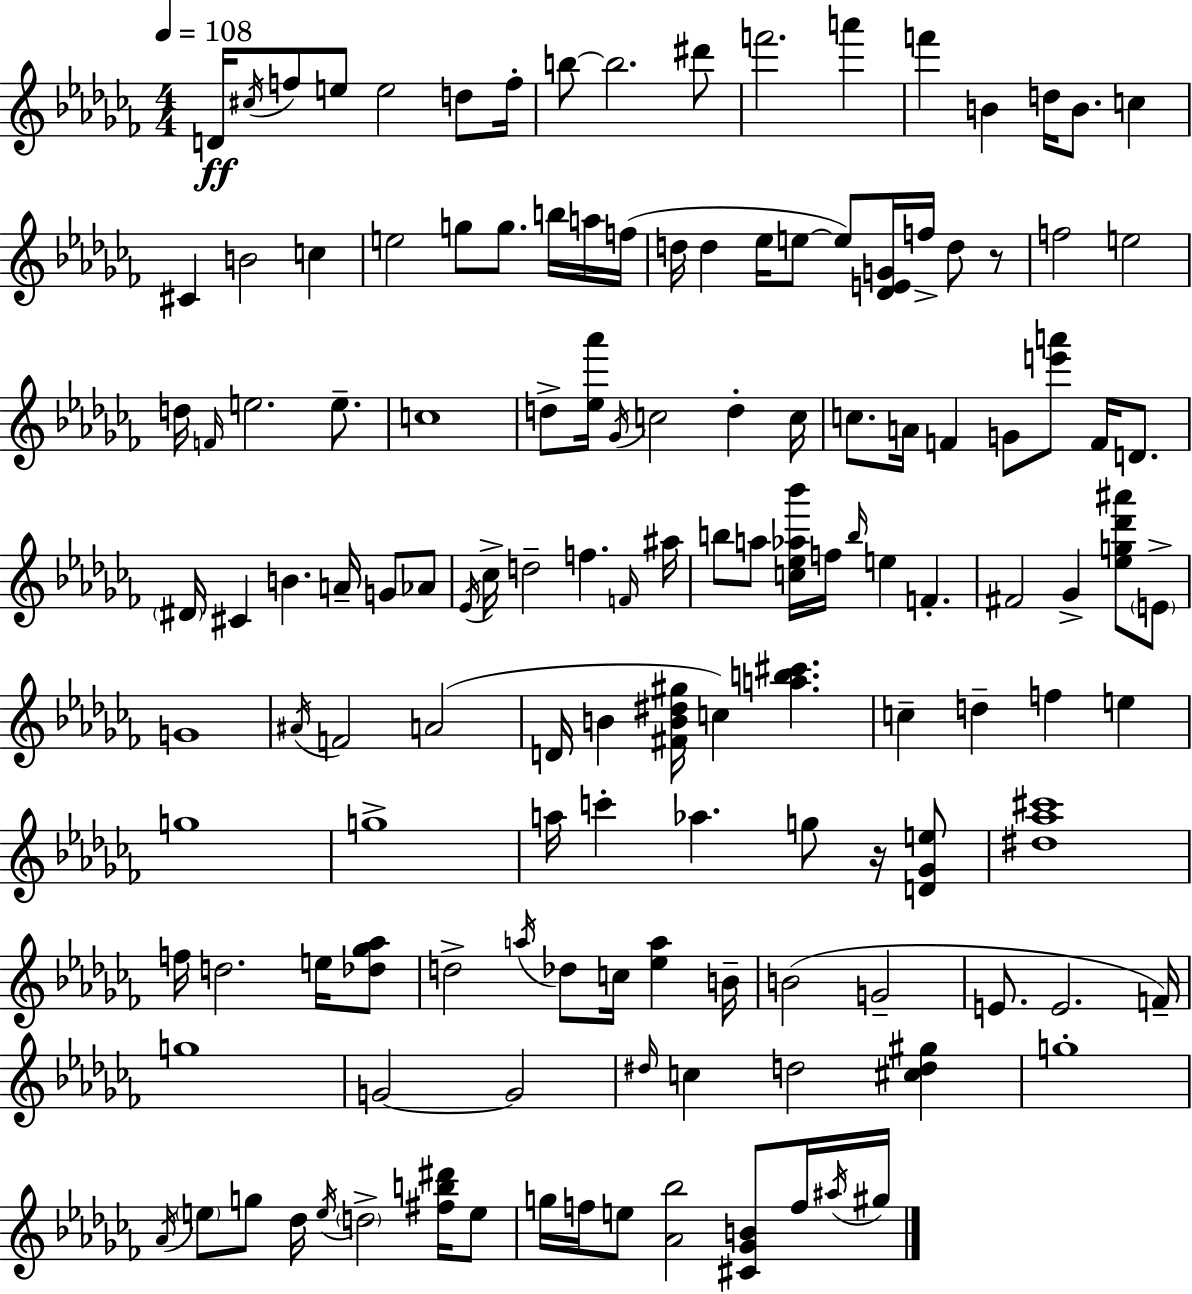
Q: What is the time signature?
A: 4/4